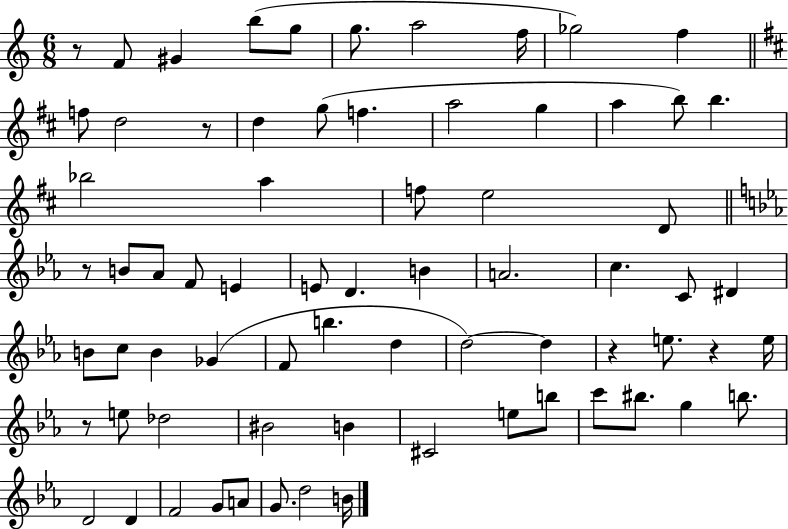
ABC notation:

X:1
T:
M:6/8
L:1/8
K:C
z F ^G2 (b =g | g3/2 a4 f/2 | _g4) f2 ||
K:Bm
=f d4 z | d2 (g =f3 | a4 g2 | a2 b) b3 |
_b4 a2 | =f e4 D ||
K:Cm
z =B A F =E2 | =E D3 =B2 | =A6 | c3 C ^D2 |
=B c =B2 (_G2 | F =b3 d2 | d4-) d2 | z2 =e3/2 z2 =e/2 |
z =e _d4 | ^B4 =B2 | ^C4 =e =b | c' ^b3/2 g2 =b3/2 |
D4 D2 | F4 G =A | G3/2 d4 =B/2 |]